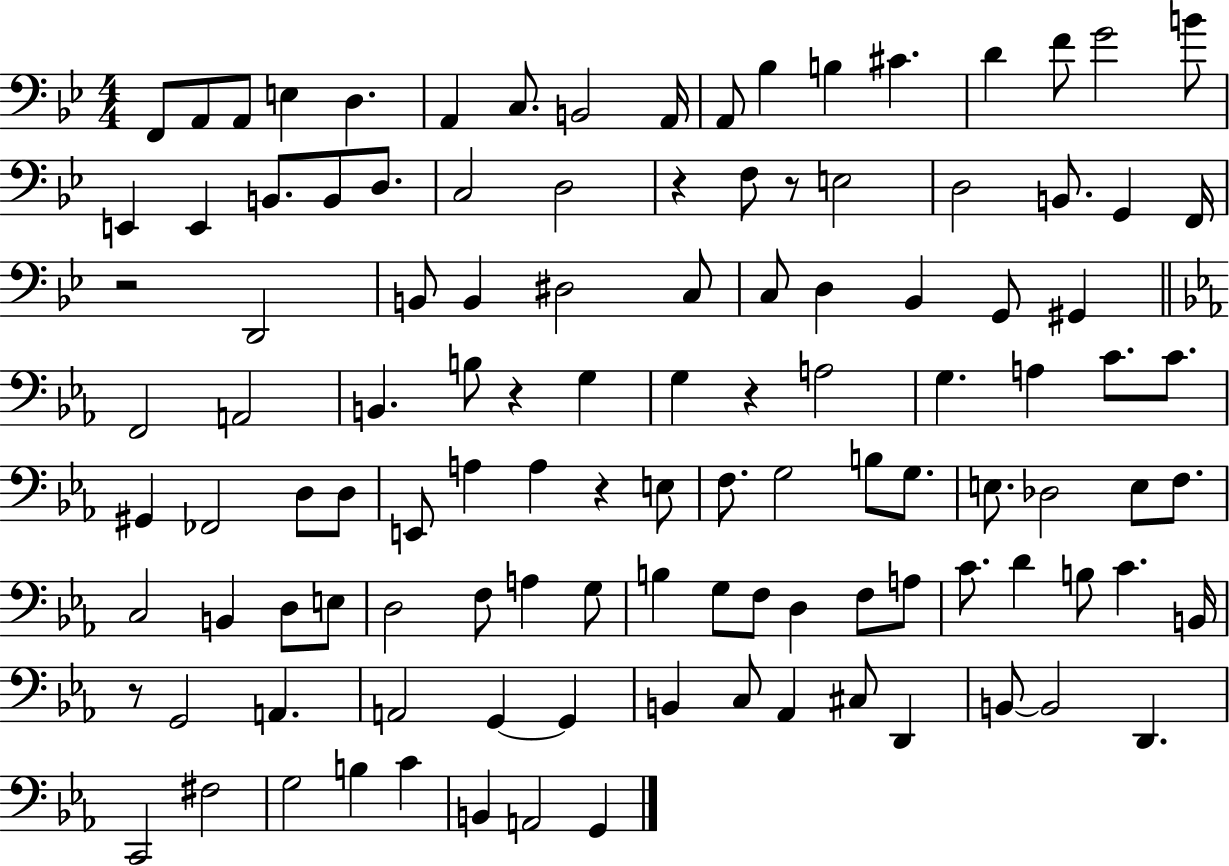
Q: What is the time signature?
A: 4/4